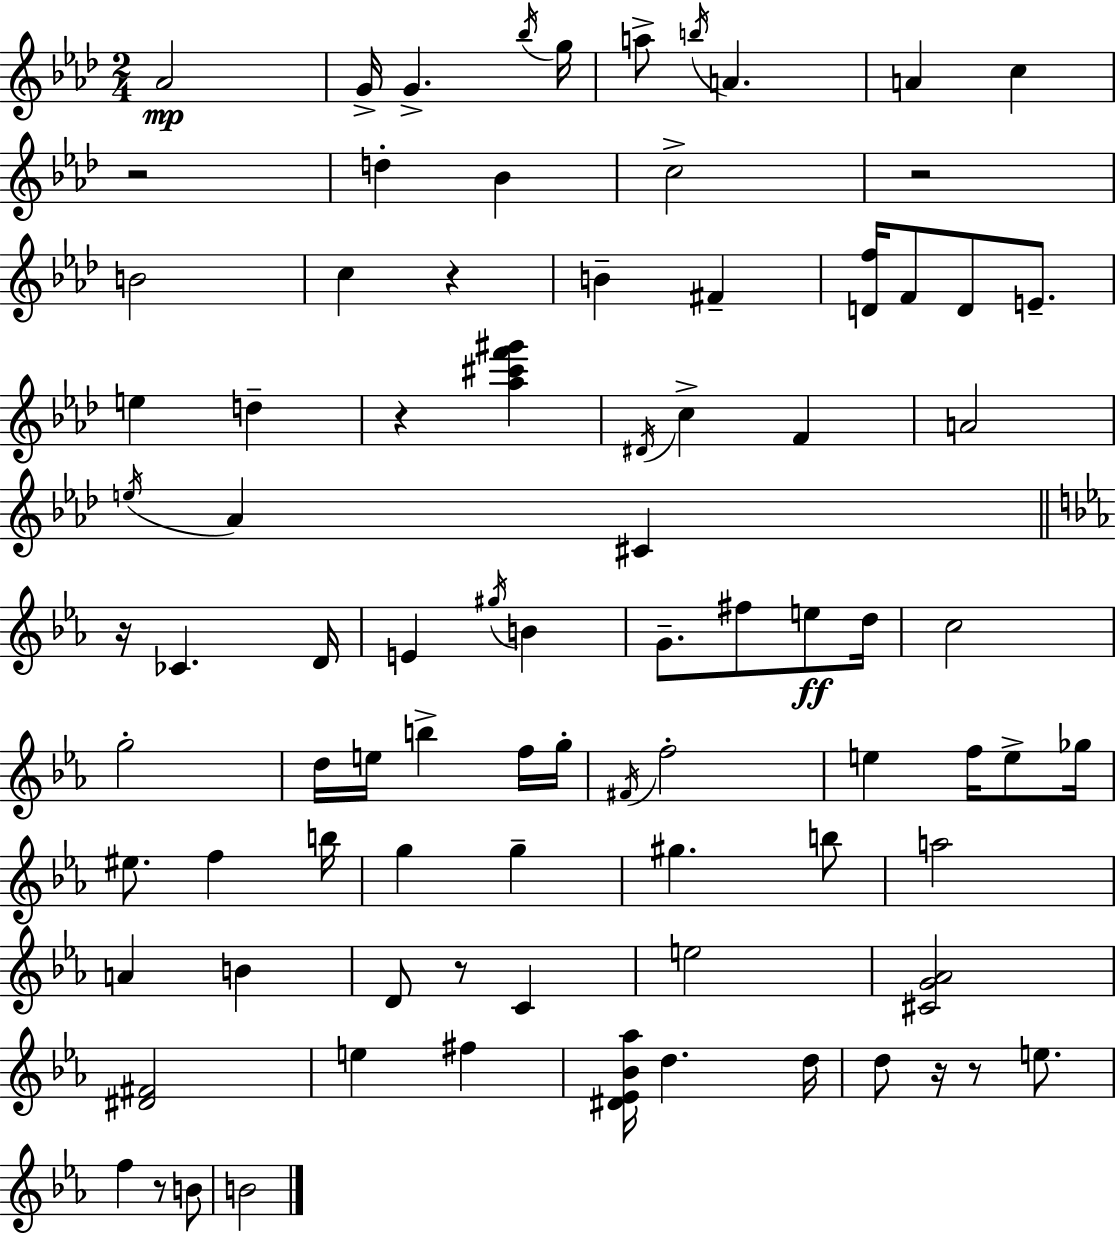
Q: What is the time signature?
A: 2/4